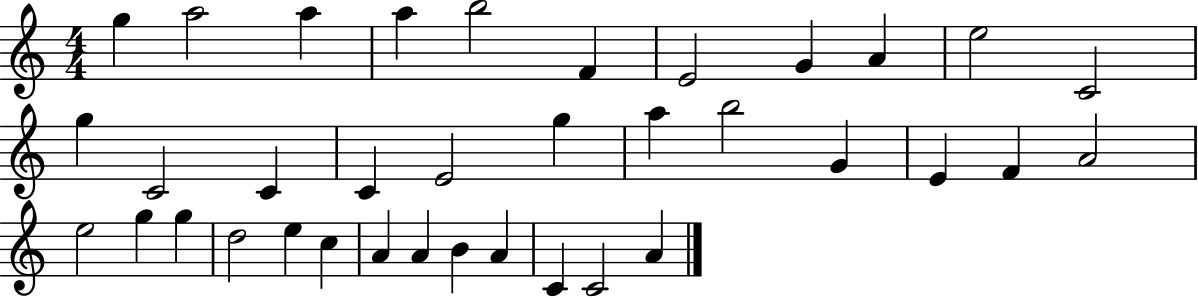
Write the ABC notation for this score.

X:1
T:
M:4/4
L:1/8
K:C
g2 a4 a2 | a2 b4 F2 | E4 G2 A2 | e4 C4 |
g2 C4 C2 | C2 E4 g2 | a2 b4 G2 | E2 F2 A4 |
e4 g2 g2 | d4 e2 c2 | A2 A2 B2 A2 | C2 C4 A2 |]